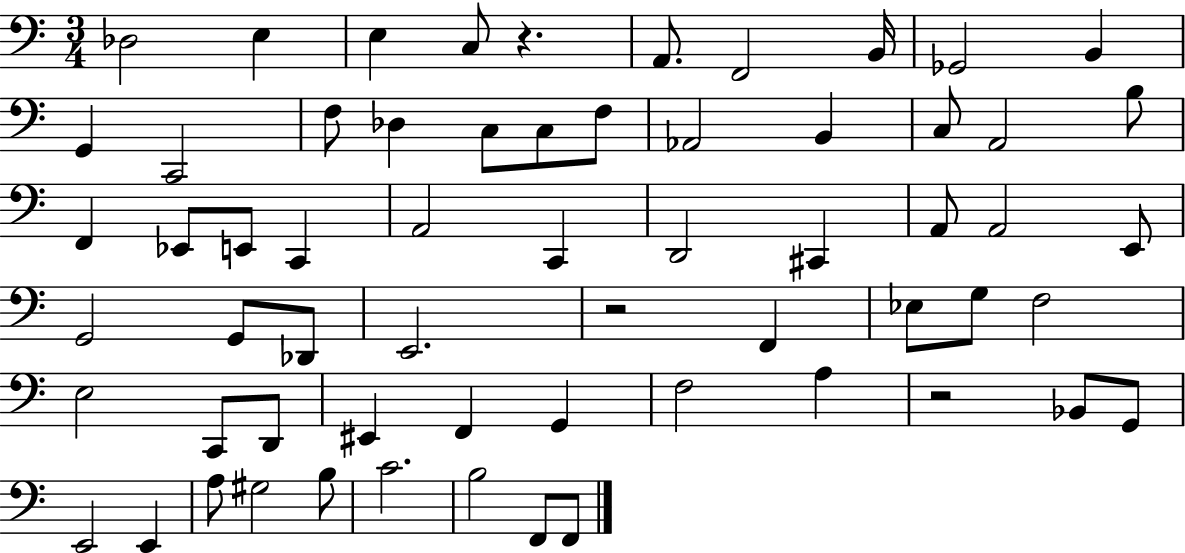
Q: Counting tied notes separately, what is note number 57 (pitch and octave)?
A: B3